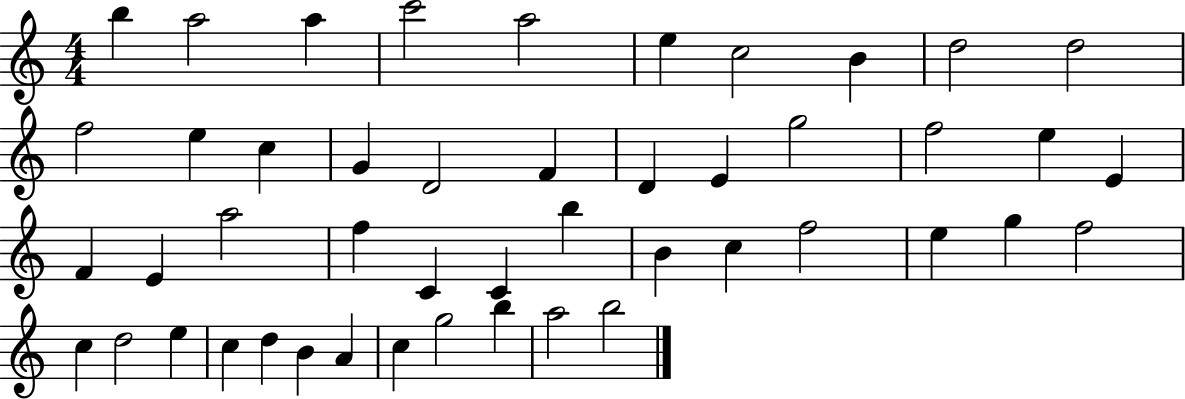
{
  \clef treble
  \numericTimeSignature
  \time 4/4
  \key c \major
  b''4 a''2 a''4 | c'''2 a''2 | e''4 c''2 b'4 | d''2 d''2 | \break f''2 e''4 c''4 | g'4 d'2 f'4 | d'4 e'4 g''2 | f''2 e''4 e'4 | \break f'4 e'4 a''2 | f''4 c'4 c'4 b''4 | b'4 c''4 f''2 | e''4 g''4 f''2 | \break c''4 d''2 e''4 | c''4 d''4 b'4 a'4 | c''4 g''2 b''4 | a''2 b''2 | \break \bar "|."
}